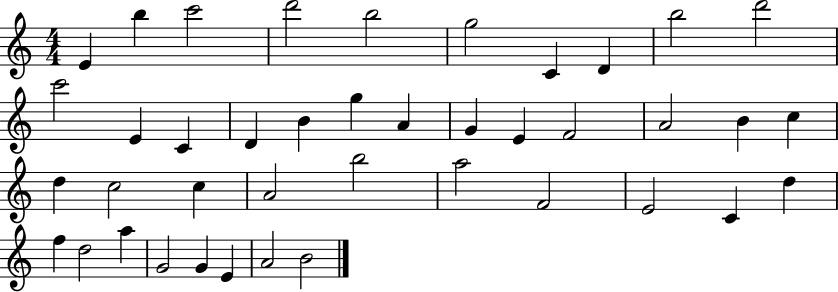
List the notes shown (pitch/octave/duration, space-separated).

E4/q B5/q C6/h D6/h B5/h G5/h C4/q D4/q B5/h D6/h C6/h E4/q C4/q D4/q B4/q G5/q A4/q G4/q E4/q F4/h A4/h B4/q C5/q D5/q C5/h C5/q A4/h B5/h A5/h F4/h E4/h C4/q D5/q F5/q D5/h A5/q G4/h G4/q E4/q A4/h B4/h